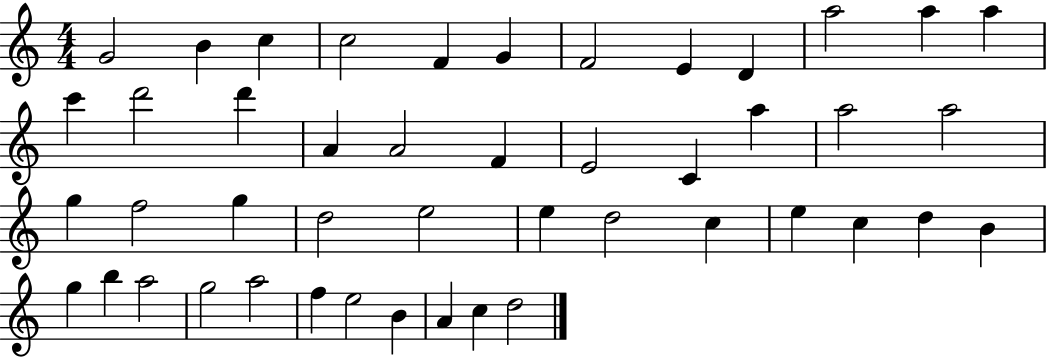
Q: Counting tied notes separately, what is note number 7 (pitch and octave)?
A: F4